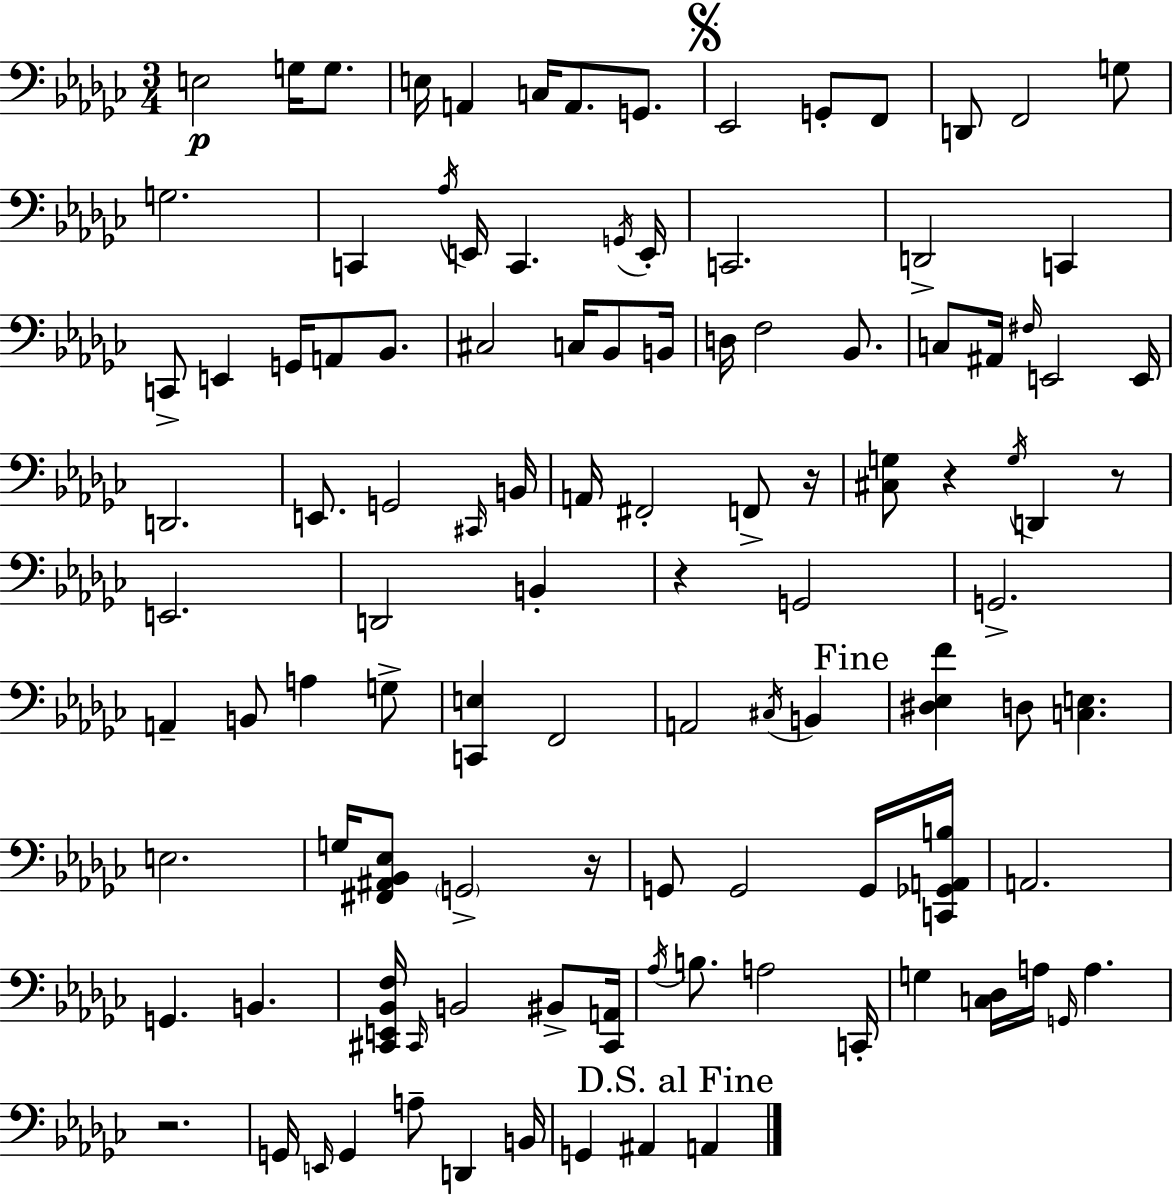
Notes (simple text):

E3/h G3/s G3/e. E3/s A2/q C3/s A2/e. G2/e. Eb2/h G2/e F2/e D2/e F2/h G3/e G3/h. C2/q {Ab3/s} E2/s C2/q. {G2/s} E2/s C2/h. D2/h C2/q C2/e E2/q G2/s A2/e Bb2/e. C#3/h C3/s Bb2/e B2/s D3/s F3/h Bb2/e. C3/e A#2/s {F#3/s} E2/h E2/s D2/h. E2/e. G2/h {C#2/s} B2/s A2/s F#2/h F2/e R/s [C#3,G3]/e R/q {G3/s} D2/q R/e E2/h. D2/h B2/q R/q G2/h G2/h. A2/q B2/e A3/q G3/e [C2,E3]/q F2/h A2/h {C#3/s} B2/q [D#3,Eb3,F4]/q D3/e [C3,E3]/q. E3/h. G3/s [F#2,A#2,Bb2,Eb3]/e G2/h R/s G2/e G2/h G2/s [C2,Gb2,A2,B3]/s A2/h. G2/q. B2/q. [C#2,E2,Bb2,F3]/s {C#2/s} B2/h B#2/e [C#2,A2]/s {Ab3/s} B3/e. A3/h C2/s G3/q [C3,Db3]/s A3/s {G2/s} A3/q. R/h. G2/s {E2/s} G2/q A3/e D2/q B2/s G2/q A#2/q A2/q